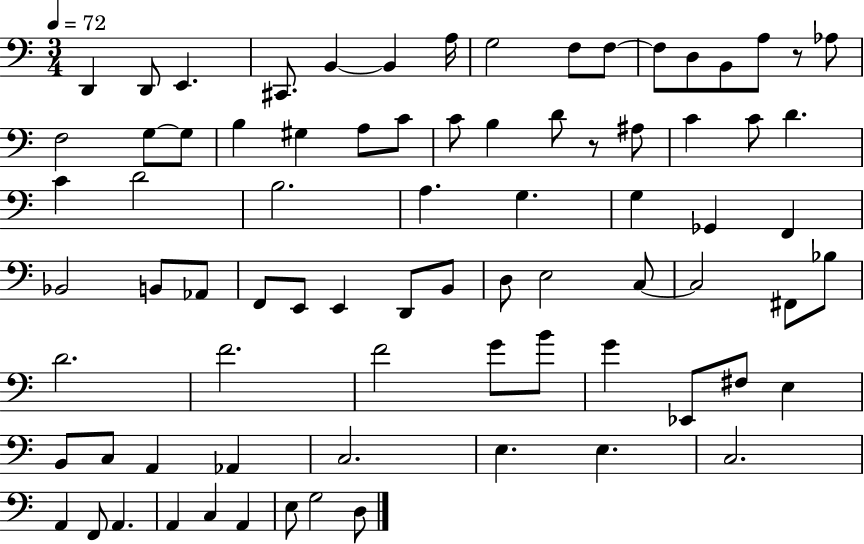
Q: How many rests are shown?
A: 2